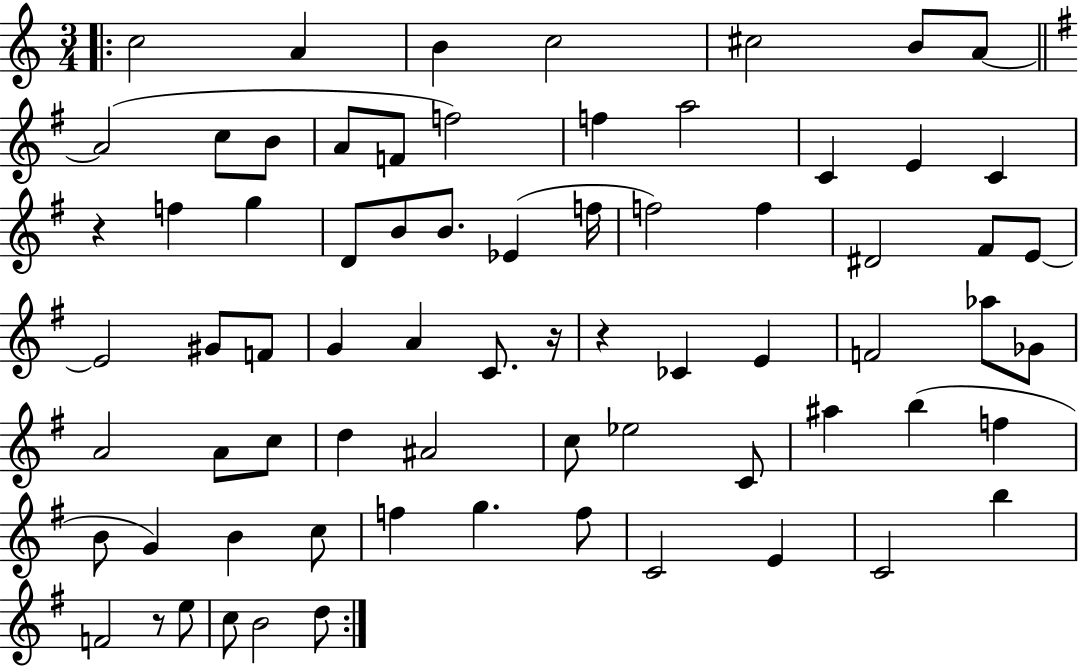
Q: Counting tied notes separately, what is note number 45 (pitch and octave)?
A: D5